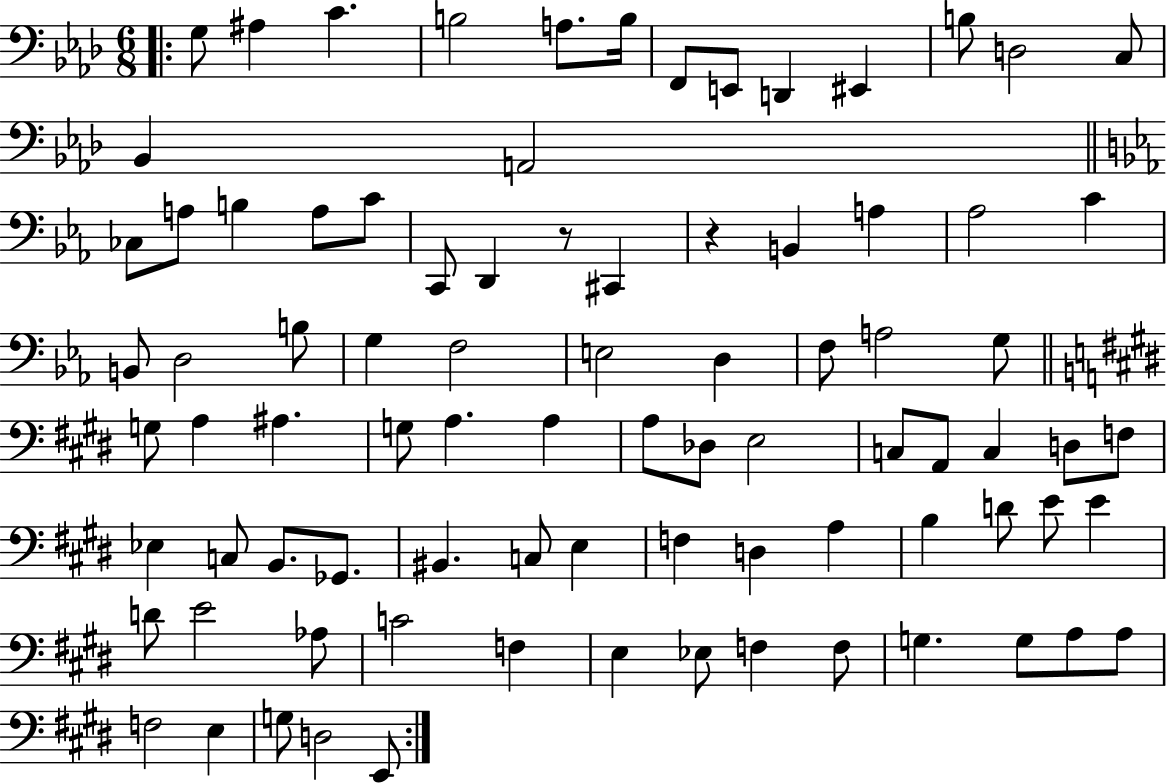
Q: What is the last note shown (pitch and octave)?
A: E2